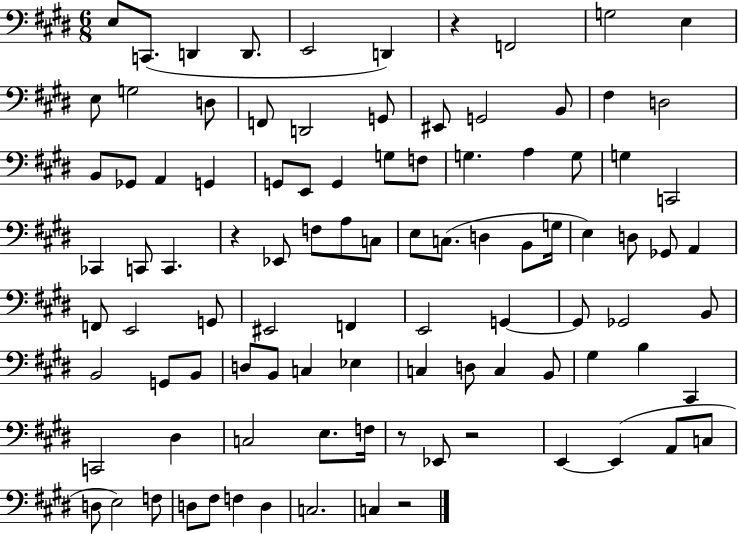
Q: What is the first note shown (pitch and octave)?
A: E3